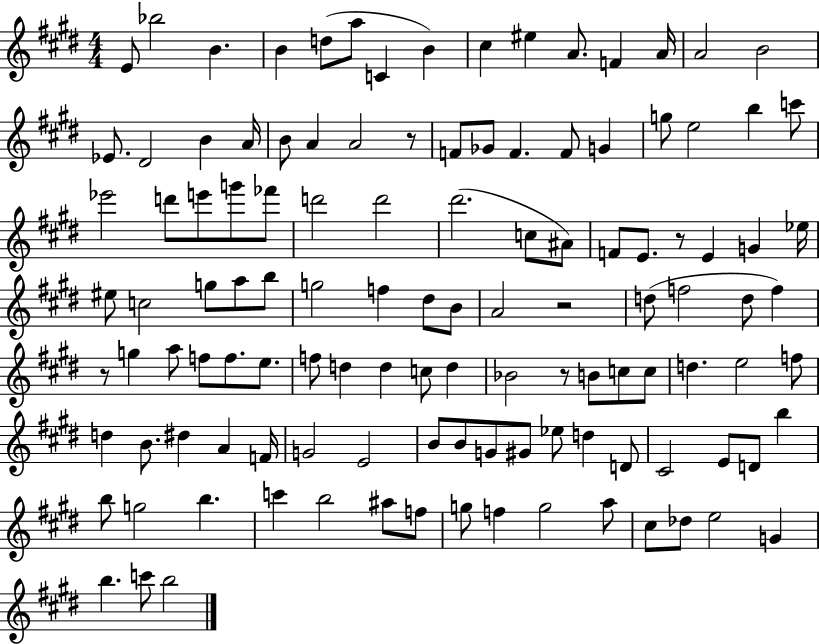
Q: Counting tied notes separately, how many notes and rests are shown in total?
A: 118